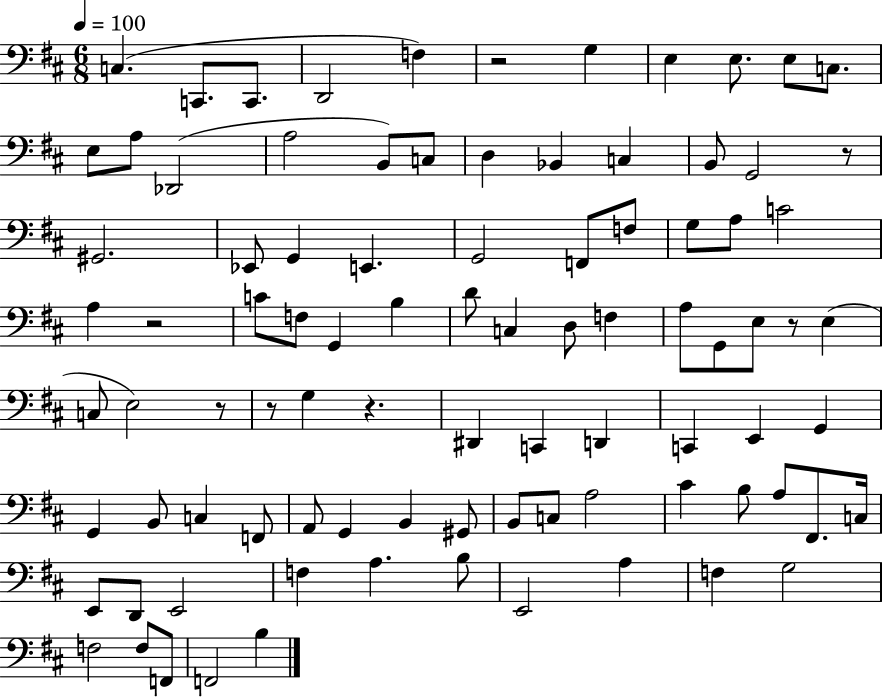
C3/q. C2/e. C2/e. D2/h F3/q R/h G3/q E3/q E3/e. E3/e C3/e. E3/e A3/e Db2/h A3/h B2/e C3/e D3/q Bb2/q C3/q B2/e G2/h R/e G#2/h. Eb2/e G2/q E2/q. G2/h F2/e F3/e G3/e A3/e C4/h A3/q R/h C4/e F3/e G2/q B3/q D4/e C3/q D3/e F3/q A3/e G2/e E3/e R/e E3/q C3/e E3/h R/e R/e G3/q R/q. D#2/q C2/q D2/q C2/q E2/q G2/q G2/q B2/e C3/q F2/e A2/e G2/q B2/q G#2/e B2/e C3/e A3/h C#4/q B3/e A3/e F#2/e. C3/s E2/e D2/e E2/h F3/q A3/q. B3/e E2/h A3/q F3/q G3/h F3/h F3/e F2/e F2/h B3/q